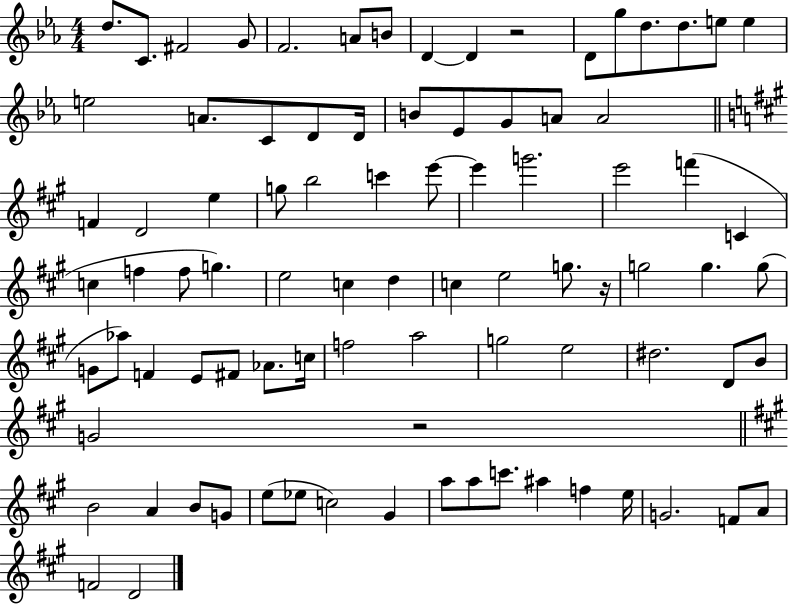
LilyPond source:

{
  \clef treble
  \numericTimeSignature
  \time 4/4
  \key ees \major
  d''8. c'8. fis'2 g'8 | f'2. a'8 b'8 | d'4~ d'4 r2 | d'8 g''8 d''8. d''8. e''8 e''4 | \break e''2 a'8. c'8 d'8 d'16 | b'8 ees'8 g'8 a'8 a'2 | \bar "||" \break \key a \major f'4 d'2 e''4 | g''8 b''2 c'''4 e'''8~ | e'''4 g'''2. | e'''2 f'''4( c'4 | \break c''4 f''4 f''8 g''4.) | e''2 c''4 d''4 | c''4 e''2 g''8. r16 | g''2 g''4. g''8( | \break g'8 aes''8) f'4 e'8 fis'8 aes'8. c''16 | f''2 a''2 | g''2 e''2 | dis''2. d'8 b'8 | \break g'2 r2 | \bar "||" \break \key a \major b'2 a'4 b'8 g'8 | e''8( ees''8 c''2) gis'4 | a''8 a''8 c'''8. ais''4 f''4 e''16 | g'2. f'8 a'8 | \break f'2 d'2 | \bar "|."
}